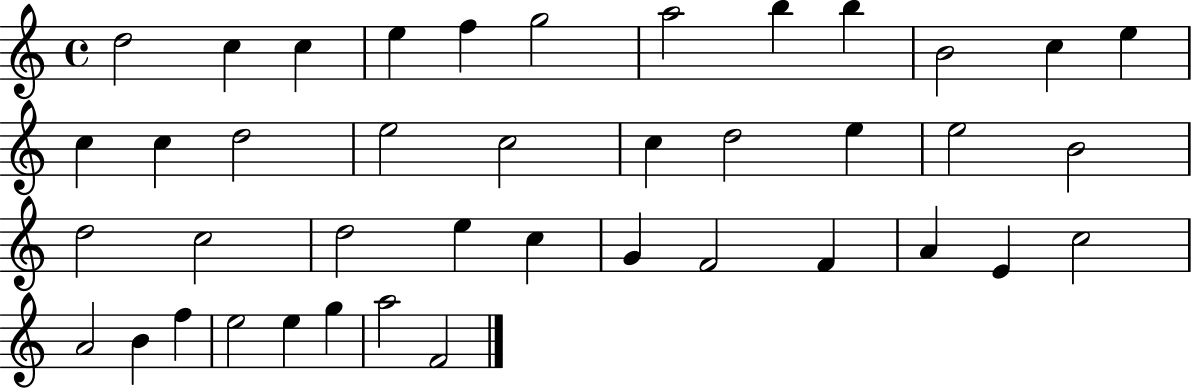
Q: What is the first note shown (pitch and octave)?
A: D5